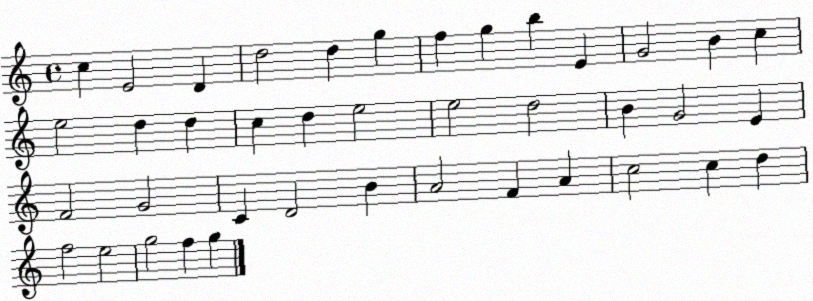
X:1
T:
M:C
L:1/8
K:C
c2 E4 D2 | d4 d2 g2 | f2 g2 b2 E2 | G4 B2 c2 |
e4 d2 d2 | c2 d2 e4 | e4 d4 | B2 G4 E2 |
F4 G4 | C2 D4 B2 | A4 F2 A2 | c4 c2 d2 |
f4 e4 | g4 f2 g2 |]